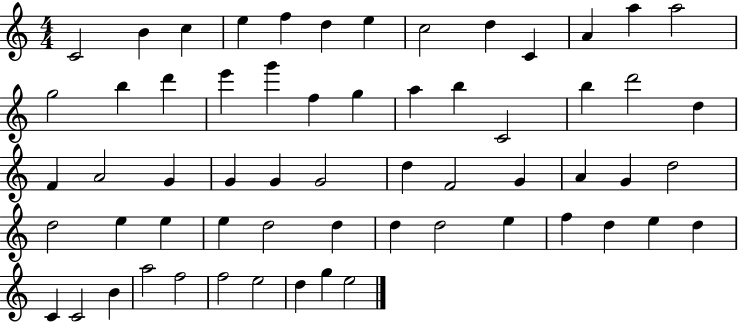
C4/h B4/q C5/q E5/q F5/q D5/q E5/q C5/h D5/q C4/q A4/q A5/q A5/h G5/h B5/q D6/q E6/q G6/q F5/q G5/q A5/q B5/q C4/h B5/q D6/h D5/q F4/q A4/h G4/q G4/q G4/q G4/h D5/q F4/h G4/q A4/q G4/q D5/h D5/h E5/q E5/q E5/q D5/h D5/q D5/q D5/h E5/q F5/q D5/q E5/q D5/q C4/q C4/h B4/q A5/h F5/h F5/h E5/h D5/q G5/q E5/h